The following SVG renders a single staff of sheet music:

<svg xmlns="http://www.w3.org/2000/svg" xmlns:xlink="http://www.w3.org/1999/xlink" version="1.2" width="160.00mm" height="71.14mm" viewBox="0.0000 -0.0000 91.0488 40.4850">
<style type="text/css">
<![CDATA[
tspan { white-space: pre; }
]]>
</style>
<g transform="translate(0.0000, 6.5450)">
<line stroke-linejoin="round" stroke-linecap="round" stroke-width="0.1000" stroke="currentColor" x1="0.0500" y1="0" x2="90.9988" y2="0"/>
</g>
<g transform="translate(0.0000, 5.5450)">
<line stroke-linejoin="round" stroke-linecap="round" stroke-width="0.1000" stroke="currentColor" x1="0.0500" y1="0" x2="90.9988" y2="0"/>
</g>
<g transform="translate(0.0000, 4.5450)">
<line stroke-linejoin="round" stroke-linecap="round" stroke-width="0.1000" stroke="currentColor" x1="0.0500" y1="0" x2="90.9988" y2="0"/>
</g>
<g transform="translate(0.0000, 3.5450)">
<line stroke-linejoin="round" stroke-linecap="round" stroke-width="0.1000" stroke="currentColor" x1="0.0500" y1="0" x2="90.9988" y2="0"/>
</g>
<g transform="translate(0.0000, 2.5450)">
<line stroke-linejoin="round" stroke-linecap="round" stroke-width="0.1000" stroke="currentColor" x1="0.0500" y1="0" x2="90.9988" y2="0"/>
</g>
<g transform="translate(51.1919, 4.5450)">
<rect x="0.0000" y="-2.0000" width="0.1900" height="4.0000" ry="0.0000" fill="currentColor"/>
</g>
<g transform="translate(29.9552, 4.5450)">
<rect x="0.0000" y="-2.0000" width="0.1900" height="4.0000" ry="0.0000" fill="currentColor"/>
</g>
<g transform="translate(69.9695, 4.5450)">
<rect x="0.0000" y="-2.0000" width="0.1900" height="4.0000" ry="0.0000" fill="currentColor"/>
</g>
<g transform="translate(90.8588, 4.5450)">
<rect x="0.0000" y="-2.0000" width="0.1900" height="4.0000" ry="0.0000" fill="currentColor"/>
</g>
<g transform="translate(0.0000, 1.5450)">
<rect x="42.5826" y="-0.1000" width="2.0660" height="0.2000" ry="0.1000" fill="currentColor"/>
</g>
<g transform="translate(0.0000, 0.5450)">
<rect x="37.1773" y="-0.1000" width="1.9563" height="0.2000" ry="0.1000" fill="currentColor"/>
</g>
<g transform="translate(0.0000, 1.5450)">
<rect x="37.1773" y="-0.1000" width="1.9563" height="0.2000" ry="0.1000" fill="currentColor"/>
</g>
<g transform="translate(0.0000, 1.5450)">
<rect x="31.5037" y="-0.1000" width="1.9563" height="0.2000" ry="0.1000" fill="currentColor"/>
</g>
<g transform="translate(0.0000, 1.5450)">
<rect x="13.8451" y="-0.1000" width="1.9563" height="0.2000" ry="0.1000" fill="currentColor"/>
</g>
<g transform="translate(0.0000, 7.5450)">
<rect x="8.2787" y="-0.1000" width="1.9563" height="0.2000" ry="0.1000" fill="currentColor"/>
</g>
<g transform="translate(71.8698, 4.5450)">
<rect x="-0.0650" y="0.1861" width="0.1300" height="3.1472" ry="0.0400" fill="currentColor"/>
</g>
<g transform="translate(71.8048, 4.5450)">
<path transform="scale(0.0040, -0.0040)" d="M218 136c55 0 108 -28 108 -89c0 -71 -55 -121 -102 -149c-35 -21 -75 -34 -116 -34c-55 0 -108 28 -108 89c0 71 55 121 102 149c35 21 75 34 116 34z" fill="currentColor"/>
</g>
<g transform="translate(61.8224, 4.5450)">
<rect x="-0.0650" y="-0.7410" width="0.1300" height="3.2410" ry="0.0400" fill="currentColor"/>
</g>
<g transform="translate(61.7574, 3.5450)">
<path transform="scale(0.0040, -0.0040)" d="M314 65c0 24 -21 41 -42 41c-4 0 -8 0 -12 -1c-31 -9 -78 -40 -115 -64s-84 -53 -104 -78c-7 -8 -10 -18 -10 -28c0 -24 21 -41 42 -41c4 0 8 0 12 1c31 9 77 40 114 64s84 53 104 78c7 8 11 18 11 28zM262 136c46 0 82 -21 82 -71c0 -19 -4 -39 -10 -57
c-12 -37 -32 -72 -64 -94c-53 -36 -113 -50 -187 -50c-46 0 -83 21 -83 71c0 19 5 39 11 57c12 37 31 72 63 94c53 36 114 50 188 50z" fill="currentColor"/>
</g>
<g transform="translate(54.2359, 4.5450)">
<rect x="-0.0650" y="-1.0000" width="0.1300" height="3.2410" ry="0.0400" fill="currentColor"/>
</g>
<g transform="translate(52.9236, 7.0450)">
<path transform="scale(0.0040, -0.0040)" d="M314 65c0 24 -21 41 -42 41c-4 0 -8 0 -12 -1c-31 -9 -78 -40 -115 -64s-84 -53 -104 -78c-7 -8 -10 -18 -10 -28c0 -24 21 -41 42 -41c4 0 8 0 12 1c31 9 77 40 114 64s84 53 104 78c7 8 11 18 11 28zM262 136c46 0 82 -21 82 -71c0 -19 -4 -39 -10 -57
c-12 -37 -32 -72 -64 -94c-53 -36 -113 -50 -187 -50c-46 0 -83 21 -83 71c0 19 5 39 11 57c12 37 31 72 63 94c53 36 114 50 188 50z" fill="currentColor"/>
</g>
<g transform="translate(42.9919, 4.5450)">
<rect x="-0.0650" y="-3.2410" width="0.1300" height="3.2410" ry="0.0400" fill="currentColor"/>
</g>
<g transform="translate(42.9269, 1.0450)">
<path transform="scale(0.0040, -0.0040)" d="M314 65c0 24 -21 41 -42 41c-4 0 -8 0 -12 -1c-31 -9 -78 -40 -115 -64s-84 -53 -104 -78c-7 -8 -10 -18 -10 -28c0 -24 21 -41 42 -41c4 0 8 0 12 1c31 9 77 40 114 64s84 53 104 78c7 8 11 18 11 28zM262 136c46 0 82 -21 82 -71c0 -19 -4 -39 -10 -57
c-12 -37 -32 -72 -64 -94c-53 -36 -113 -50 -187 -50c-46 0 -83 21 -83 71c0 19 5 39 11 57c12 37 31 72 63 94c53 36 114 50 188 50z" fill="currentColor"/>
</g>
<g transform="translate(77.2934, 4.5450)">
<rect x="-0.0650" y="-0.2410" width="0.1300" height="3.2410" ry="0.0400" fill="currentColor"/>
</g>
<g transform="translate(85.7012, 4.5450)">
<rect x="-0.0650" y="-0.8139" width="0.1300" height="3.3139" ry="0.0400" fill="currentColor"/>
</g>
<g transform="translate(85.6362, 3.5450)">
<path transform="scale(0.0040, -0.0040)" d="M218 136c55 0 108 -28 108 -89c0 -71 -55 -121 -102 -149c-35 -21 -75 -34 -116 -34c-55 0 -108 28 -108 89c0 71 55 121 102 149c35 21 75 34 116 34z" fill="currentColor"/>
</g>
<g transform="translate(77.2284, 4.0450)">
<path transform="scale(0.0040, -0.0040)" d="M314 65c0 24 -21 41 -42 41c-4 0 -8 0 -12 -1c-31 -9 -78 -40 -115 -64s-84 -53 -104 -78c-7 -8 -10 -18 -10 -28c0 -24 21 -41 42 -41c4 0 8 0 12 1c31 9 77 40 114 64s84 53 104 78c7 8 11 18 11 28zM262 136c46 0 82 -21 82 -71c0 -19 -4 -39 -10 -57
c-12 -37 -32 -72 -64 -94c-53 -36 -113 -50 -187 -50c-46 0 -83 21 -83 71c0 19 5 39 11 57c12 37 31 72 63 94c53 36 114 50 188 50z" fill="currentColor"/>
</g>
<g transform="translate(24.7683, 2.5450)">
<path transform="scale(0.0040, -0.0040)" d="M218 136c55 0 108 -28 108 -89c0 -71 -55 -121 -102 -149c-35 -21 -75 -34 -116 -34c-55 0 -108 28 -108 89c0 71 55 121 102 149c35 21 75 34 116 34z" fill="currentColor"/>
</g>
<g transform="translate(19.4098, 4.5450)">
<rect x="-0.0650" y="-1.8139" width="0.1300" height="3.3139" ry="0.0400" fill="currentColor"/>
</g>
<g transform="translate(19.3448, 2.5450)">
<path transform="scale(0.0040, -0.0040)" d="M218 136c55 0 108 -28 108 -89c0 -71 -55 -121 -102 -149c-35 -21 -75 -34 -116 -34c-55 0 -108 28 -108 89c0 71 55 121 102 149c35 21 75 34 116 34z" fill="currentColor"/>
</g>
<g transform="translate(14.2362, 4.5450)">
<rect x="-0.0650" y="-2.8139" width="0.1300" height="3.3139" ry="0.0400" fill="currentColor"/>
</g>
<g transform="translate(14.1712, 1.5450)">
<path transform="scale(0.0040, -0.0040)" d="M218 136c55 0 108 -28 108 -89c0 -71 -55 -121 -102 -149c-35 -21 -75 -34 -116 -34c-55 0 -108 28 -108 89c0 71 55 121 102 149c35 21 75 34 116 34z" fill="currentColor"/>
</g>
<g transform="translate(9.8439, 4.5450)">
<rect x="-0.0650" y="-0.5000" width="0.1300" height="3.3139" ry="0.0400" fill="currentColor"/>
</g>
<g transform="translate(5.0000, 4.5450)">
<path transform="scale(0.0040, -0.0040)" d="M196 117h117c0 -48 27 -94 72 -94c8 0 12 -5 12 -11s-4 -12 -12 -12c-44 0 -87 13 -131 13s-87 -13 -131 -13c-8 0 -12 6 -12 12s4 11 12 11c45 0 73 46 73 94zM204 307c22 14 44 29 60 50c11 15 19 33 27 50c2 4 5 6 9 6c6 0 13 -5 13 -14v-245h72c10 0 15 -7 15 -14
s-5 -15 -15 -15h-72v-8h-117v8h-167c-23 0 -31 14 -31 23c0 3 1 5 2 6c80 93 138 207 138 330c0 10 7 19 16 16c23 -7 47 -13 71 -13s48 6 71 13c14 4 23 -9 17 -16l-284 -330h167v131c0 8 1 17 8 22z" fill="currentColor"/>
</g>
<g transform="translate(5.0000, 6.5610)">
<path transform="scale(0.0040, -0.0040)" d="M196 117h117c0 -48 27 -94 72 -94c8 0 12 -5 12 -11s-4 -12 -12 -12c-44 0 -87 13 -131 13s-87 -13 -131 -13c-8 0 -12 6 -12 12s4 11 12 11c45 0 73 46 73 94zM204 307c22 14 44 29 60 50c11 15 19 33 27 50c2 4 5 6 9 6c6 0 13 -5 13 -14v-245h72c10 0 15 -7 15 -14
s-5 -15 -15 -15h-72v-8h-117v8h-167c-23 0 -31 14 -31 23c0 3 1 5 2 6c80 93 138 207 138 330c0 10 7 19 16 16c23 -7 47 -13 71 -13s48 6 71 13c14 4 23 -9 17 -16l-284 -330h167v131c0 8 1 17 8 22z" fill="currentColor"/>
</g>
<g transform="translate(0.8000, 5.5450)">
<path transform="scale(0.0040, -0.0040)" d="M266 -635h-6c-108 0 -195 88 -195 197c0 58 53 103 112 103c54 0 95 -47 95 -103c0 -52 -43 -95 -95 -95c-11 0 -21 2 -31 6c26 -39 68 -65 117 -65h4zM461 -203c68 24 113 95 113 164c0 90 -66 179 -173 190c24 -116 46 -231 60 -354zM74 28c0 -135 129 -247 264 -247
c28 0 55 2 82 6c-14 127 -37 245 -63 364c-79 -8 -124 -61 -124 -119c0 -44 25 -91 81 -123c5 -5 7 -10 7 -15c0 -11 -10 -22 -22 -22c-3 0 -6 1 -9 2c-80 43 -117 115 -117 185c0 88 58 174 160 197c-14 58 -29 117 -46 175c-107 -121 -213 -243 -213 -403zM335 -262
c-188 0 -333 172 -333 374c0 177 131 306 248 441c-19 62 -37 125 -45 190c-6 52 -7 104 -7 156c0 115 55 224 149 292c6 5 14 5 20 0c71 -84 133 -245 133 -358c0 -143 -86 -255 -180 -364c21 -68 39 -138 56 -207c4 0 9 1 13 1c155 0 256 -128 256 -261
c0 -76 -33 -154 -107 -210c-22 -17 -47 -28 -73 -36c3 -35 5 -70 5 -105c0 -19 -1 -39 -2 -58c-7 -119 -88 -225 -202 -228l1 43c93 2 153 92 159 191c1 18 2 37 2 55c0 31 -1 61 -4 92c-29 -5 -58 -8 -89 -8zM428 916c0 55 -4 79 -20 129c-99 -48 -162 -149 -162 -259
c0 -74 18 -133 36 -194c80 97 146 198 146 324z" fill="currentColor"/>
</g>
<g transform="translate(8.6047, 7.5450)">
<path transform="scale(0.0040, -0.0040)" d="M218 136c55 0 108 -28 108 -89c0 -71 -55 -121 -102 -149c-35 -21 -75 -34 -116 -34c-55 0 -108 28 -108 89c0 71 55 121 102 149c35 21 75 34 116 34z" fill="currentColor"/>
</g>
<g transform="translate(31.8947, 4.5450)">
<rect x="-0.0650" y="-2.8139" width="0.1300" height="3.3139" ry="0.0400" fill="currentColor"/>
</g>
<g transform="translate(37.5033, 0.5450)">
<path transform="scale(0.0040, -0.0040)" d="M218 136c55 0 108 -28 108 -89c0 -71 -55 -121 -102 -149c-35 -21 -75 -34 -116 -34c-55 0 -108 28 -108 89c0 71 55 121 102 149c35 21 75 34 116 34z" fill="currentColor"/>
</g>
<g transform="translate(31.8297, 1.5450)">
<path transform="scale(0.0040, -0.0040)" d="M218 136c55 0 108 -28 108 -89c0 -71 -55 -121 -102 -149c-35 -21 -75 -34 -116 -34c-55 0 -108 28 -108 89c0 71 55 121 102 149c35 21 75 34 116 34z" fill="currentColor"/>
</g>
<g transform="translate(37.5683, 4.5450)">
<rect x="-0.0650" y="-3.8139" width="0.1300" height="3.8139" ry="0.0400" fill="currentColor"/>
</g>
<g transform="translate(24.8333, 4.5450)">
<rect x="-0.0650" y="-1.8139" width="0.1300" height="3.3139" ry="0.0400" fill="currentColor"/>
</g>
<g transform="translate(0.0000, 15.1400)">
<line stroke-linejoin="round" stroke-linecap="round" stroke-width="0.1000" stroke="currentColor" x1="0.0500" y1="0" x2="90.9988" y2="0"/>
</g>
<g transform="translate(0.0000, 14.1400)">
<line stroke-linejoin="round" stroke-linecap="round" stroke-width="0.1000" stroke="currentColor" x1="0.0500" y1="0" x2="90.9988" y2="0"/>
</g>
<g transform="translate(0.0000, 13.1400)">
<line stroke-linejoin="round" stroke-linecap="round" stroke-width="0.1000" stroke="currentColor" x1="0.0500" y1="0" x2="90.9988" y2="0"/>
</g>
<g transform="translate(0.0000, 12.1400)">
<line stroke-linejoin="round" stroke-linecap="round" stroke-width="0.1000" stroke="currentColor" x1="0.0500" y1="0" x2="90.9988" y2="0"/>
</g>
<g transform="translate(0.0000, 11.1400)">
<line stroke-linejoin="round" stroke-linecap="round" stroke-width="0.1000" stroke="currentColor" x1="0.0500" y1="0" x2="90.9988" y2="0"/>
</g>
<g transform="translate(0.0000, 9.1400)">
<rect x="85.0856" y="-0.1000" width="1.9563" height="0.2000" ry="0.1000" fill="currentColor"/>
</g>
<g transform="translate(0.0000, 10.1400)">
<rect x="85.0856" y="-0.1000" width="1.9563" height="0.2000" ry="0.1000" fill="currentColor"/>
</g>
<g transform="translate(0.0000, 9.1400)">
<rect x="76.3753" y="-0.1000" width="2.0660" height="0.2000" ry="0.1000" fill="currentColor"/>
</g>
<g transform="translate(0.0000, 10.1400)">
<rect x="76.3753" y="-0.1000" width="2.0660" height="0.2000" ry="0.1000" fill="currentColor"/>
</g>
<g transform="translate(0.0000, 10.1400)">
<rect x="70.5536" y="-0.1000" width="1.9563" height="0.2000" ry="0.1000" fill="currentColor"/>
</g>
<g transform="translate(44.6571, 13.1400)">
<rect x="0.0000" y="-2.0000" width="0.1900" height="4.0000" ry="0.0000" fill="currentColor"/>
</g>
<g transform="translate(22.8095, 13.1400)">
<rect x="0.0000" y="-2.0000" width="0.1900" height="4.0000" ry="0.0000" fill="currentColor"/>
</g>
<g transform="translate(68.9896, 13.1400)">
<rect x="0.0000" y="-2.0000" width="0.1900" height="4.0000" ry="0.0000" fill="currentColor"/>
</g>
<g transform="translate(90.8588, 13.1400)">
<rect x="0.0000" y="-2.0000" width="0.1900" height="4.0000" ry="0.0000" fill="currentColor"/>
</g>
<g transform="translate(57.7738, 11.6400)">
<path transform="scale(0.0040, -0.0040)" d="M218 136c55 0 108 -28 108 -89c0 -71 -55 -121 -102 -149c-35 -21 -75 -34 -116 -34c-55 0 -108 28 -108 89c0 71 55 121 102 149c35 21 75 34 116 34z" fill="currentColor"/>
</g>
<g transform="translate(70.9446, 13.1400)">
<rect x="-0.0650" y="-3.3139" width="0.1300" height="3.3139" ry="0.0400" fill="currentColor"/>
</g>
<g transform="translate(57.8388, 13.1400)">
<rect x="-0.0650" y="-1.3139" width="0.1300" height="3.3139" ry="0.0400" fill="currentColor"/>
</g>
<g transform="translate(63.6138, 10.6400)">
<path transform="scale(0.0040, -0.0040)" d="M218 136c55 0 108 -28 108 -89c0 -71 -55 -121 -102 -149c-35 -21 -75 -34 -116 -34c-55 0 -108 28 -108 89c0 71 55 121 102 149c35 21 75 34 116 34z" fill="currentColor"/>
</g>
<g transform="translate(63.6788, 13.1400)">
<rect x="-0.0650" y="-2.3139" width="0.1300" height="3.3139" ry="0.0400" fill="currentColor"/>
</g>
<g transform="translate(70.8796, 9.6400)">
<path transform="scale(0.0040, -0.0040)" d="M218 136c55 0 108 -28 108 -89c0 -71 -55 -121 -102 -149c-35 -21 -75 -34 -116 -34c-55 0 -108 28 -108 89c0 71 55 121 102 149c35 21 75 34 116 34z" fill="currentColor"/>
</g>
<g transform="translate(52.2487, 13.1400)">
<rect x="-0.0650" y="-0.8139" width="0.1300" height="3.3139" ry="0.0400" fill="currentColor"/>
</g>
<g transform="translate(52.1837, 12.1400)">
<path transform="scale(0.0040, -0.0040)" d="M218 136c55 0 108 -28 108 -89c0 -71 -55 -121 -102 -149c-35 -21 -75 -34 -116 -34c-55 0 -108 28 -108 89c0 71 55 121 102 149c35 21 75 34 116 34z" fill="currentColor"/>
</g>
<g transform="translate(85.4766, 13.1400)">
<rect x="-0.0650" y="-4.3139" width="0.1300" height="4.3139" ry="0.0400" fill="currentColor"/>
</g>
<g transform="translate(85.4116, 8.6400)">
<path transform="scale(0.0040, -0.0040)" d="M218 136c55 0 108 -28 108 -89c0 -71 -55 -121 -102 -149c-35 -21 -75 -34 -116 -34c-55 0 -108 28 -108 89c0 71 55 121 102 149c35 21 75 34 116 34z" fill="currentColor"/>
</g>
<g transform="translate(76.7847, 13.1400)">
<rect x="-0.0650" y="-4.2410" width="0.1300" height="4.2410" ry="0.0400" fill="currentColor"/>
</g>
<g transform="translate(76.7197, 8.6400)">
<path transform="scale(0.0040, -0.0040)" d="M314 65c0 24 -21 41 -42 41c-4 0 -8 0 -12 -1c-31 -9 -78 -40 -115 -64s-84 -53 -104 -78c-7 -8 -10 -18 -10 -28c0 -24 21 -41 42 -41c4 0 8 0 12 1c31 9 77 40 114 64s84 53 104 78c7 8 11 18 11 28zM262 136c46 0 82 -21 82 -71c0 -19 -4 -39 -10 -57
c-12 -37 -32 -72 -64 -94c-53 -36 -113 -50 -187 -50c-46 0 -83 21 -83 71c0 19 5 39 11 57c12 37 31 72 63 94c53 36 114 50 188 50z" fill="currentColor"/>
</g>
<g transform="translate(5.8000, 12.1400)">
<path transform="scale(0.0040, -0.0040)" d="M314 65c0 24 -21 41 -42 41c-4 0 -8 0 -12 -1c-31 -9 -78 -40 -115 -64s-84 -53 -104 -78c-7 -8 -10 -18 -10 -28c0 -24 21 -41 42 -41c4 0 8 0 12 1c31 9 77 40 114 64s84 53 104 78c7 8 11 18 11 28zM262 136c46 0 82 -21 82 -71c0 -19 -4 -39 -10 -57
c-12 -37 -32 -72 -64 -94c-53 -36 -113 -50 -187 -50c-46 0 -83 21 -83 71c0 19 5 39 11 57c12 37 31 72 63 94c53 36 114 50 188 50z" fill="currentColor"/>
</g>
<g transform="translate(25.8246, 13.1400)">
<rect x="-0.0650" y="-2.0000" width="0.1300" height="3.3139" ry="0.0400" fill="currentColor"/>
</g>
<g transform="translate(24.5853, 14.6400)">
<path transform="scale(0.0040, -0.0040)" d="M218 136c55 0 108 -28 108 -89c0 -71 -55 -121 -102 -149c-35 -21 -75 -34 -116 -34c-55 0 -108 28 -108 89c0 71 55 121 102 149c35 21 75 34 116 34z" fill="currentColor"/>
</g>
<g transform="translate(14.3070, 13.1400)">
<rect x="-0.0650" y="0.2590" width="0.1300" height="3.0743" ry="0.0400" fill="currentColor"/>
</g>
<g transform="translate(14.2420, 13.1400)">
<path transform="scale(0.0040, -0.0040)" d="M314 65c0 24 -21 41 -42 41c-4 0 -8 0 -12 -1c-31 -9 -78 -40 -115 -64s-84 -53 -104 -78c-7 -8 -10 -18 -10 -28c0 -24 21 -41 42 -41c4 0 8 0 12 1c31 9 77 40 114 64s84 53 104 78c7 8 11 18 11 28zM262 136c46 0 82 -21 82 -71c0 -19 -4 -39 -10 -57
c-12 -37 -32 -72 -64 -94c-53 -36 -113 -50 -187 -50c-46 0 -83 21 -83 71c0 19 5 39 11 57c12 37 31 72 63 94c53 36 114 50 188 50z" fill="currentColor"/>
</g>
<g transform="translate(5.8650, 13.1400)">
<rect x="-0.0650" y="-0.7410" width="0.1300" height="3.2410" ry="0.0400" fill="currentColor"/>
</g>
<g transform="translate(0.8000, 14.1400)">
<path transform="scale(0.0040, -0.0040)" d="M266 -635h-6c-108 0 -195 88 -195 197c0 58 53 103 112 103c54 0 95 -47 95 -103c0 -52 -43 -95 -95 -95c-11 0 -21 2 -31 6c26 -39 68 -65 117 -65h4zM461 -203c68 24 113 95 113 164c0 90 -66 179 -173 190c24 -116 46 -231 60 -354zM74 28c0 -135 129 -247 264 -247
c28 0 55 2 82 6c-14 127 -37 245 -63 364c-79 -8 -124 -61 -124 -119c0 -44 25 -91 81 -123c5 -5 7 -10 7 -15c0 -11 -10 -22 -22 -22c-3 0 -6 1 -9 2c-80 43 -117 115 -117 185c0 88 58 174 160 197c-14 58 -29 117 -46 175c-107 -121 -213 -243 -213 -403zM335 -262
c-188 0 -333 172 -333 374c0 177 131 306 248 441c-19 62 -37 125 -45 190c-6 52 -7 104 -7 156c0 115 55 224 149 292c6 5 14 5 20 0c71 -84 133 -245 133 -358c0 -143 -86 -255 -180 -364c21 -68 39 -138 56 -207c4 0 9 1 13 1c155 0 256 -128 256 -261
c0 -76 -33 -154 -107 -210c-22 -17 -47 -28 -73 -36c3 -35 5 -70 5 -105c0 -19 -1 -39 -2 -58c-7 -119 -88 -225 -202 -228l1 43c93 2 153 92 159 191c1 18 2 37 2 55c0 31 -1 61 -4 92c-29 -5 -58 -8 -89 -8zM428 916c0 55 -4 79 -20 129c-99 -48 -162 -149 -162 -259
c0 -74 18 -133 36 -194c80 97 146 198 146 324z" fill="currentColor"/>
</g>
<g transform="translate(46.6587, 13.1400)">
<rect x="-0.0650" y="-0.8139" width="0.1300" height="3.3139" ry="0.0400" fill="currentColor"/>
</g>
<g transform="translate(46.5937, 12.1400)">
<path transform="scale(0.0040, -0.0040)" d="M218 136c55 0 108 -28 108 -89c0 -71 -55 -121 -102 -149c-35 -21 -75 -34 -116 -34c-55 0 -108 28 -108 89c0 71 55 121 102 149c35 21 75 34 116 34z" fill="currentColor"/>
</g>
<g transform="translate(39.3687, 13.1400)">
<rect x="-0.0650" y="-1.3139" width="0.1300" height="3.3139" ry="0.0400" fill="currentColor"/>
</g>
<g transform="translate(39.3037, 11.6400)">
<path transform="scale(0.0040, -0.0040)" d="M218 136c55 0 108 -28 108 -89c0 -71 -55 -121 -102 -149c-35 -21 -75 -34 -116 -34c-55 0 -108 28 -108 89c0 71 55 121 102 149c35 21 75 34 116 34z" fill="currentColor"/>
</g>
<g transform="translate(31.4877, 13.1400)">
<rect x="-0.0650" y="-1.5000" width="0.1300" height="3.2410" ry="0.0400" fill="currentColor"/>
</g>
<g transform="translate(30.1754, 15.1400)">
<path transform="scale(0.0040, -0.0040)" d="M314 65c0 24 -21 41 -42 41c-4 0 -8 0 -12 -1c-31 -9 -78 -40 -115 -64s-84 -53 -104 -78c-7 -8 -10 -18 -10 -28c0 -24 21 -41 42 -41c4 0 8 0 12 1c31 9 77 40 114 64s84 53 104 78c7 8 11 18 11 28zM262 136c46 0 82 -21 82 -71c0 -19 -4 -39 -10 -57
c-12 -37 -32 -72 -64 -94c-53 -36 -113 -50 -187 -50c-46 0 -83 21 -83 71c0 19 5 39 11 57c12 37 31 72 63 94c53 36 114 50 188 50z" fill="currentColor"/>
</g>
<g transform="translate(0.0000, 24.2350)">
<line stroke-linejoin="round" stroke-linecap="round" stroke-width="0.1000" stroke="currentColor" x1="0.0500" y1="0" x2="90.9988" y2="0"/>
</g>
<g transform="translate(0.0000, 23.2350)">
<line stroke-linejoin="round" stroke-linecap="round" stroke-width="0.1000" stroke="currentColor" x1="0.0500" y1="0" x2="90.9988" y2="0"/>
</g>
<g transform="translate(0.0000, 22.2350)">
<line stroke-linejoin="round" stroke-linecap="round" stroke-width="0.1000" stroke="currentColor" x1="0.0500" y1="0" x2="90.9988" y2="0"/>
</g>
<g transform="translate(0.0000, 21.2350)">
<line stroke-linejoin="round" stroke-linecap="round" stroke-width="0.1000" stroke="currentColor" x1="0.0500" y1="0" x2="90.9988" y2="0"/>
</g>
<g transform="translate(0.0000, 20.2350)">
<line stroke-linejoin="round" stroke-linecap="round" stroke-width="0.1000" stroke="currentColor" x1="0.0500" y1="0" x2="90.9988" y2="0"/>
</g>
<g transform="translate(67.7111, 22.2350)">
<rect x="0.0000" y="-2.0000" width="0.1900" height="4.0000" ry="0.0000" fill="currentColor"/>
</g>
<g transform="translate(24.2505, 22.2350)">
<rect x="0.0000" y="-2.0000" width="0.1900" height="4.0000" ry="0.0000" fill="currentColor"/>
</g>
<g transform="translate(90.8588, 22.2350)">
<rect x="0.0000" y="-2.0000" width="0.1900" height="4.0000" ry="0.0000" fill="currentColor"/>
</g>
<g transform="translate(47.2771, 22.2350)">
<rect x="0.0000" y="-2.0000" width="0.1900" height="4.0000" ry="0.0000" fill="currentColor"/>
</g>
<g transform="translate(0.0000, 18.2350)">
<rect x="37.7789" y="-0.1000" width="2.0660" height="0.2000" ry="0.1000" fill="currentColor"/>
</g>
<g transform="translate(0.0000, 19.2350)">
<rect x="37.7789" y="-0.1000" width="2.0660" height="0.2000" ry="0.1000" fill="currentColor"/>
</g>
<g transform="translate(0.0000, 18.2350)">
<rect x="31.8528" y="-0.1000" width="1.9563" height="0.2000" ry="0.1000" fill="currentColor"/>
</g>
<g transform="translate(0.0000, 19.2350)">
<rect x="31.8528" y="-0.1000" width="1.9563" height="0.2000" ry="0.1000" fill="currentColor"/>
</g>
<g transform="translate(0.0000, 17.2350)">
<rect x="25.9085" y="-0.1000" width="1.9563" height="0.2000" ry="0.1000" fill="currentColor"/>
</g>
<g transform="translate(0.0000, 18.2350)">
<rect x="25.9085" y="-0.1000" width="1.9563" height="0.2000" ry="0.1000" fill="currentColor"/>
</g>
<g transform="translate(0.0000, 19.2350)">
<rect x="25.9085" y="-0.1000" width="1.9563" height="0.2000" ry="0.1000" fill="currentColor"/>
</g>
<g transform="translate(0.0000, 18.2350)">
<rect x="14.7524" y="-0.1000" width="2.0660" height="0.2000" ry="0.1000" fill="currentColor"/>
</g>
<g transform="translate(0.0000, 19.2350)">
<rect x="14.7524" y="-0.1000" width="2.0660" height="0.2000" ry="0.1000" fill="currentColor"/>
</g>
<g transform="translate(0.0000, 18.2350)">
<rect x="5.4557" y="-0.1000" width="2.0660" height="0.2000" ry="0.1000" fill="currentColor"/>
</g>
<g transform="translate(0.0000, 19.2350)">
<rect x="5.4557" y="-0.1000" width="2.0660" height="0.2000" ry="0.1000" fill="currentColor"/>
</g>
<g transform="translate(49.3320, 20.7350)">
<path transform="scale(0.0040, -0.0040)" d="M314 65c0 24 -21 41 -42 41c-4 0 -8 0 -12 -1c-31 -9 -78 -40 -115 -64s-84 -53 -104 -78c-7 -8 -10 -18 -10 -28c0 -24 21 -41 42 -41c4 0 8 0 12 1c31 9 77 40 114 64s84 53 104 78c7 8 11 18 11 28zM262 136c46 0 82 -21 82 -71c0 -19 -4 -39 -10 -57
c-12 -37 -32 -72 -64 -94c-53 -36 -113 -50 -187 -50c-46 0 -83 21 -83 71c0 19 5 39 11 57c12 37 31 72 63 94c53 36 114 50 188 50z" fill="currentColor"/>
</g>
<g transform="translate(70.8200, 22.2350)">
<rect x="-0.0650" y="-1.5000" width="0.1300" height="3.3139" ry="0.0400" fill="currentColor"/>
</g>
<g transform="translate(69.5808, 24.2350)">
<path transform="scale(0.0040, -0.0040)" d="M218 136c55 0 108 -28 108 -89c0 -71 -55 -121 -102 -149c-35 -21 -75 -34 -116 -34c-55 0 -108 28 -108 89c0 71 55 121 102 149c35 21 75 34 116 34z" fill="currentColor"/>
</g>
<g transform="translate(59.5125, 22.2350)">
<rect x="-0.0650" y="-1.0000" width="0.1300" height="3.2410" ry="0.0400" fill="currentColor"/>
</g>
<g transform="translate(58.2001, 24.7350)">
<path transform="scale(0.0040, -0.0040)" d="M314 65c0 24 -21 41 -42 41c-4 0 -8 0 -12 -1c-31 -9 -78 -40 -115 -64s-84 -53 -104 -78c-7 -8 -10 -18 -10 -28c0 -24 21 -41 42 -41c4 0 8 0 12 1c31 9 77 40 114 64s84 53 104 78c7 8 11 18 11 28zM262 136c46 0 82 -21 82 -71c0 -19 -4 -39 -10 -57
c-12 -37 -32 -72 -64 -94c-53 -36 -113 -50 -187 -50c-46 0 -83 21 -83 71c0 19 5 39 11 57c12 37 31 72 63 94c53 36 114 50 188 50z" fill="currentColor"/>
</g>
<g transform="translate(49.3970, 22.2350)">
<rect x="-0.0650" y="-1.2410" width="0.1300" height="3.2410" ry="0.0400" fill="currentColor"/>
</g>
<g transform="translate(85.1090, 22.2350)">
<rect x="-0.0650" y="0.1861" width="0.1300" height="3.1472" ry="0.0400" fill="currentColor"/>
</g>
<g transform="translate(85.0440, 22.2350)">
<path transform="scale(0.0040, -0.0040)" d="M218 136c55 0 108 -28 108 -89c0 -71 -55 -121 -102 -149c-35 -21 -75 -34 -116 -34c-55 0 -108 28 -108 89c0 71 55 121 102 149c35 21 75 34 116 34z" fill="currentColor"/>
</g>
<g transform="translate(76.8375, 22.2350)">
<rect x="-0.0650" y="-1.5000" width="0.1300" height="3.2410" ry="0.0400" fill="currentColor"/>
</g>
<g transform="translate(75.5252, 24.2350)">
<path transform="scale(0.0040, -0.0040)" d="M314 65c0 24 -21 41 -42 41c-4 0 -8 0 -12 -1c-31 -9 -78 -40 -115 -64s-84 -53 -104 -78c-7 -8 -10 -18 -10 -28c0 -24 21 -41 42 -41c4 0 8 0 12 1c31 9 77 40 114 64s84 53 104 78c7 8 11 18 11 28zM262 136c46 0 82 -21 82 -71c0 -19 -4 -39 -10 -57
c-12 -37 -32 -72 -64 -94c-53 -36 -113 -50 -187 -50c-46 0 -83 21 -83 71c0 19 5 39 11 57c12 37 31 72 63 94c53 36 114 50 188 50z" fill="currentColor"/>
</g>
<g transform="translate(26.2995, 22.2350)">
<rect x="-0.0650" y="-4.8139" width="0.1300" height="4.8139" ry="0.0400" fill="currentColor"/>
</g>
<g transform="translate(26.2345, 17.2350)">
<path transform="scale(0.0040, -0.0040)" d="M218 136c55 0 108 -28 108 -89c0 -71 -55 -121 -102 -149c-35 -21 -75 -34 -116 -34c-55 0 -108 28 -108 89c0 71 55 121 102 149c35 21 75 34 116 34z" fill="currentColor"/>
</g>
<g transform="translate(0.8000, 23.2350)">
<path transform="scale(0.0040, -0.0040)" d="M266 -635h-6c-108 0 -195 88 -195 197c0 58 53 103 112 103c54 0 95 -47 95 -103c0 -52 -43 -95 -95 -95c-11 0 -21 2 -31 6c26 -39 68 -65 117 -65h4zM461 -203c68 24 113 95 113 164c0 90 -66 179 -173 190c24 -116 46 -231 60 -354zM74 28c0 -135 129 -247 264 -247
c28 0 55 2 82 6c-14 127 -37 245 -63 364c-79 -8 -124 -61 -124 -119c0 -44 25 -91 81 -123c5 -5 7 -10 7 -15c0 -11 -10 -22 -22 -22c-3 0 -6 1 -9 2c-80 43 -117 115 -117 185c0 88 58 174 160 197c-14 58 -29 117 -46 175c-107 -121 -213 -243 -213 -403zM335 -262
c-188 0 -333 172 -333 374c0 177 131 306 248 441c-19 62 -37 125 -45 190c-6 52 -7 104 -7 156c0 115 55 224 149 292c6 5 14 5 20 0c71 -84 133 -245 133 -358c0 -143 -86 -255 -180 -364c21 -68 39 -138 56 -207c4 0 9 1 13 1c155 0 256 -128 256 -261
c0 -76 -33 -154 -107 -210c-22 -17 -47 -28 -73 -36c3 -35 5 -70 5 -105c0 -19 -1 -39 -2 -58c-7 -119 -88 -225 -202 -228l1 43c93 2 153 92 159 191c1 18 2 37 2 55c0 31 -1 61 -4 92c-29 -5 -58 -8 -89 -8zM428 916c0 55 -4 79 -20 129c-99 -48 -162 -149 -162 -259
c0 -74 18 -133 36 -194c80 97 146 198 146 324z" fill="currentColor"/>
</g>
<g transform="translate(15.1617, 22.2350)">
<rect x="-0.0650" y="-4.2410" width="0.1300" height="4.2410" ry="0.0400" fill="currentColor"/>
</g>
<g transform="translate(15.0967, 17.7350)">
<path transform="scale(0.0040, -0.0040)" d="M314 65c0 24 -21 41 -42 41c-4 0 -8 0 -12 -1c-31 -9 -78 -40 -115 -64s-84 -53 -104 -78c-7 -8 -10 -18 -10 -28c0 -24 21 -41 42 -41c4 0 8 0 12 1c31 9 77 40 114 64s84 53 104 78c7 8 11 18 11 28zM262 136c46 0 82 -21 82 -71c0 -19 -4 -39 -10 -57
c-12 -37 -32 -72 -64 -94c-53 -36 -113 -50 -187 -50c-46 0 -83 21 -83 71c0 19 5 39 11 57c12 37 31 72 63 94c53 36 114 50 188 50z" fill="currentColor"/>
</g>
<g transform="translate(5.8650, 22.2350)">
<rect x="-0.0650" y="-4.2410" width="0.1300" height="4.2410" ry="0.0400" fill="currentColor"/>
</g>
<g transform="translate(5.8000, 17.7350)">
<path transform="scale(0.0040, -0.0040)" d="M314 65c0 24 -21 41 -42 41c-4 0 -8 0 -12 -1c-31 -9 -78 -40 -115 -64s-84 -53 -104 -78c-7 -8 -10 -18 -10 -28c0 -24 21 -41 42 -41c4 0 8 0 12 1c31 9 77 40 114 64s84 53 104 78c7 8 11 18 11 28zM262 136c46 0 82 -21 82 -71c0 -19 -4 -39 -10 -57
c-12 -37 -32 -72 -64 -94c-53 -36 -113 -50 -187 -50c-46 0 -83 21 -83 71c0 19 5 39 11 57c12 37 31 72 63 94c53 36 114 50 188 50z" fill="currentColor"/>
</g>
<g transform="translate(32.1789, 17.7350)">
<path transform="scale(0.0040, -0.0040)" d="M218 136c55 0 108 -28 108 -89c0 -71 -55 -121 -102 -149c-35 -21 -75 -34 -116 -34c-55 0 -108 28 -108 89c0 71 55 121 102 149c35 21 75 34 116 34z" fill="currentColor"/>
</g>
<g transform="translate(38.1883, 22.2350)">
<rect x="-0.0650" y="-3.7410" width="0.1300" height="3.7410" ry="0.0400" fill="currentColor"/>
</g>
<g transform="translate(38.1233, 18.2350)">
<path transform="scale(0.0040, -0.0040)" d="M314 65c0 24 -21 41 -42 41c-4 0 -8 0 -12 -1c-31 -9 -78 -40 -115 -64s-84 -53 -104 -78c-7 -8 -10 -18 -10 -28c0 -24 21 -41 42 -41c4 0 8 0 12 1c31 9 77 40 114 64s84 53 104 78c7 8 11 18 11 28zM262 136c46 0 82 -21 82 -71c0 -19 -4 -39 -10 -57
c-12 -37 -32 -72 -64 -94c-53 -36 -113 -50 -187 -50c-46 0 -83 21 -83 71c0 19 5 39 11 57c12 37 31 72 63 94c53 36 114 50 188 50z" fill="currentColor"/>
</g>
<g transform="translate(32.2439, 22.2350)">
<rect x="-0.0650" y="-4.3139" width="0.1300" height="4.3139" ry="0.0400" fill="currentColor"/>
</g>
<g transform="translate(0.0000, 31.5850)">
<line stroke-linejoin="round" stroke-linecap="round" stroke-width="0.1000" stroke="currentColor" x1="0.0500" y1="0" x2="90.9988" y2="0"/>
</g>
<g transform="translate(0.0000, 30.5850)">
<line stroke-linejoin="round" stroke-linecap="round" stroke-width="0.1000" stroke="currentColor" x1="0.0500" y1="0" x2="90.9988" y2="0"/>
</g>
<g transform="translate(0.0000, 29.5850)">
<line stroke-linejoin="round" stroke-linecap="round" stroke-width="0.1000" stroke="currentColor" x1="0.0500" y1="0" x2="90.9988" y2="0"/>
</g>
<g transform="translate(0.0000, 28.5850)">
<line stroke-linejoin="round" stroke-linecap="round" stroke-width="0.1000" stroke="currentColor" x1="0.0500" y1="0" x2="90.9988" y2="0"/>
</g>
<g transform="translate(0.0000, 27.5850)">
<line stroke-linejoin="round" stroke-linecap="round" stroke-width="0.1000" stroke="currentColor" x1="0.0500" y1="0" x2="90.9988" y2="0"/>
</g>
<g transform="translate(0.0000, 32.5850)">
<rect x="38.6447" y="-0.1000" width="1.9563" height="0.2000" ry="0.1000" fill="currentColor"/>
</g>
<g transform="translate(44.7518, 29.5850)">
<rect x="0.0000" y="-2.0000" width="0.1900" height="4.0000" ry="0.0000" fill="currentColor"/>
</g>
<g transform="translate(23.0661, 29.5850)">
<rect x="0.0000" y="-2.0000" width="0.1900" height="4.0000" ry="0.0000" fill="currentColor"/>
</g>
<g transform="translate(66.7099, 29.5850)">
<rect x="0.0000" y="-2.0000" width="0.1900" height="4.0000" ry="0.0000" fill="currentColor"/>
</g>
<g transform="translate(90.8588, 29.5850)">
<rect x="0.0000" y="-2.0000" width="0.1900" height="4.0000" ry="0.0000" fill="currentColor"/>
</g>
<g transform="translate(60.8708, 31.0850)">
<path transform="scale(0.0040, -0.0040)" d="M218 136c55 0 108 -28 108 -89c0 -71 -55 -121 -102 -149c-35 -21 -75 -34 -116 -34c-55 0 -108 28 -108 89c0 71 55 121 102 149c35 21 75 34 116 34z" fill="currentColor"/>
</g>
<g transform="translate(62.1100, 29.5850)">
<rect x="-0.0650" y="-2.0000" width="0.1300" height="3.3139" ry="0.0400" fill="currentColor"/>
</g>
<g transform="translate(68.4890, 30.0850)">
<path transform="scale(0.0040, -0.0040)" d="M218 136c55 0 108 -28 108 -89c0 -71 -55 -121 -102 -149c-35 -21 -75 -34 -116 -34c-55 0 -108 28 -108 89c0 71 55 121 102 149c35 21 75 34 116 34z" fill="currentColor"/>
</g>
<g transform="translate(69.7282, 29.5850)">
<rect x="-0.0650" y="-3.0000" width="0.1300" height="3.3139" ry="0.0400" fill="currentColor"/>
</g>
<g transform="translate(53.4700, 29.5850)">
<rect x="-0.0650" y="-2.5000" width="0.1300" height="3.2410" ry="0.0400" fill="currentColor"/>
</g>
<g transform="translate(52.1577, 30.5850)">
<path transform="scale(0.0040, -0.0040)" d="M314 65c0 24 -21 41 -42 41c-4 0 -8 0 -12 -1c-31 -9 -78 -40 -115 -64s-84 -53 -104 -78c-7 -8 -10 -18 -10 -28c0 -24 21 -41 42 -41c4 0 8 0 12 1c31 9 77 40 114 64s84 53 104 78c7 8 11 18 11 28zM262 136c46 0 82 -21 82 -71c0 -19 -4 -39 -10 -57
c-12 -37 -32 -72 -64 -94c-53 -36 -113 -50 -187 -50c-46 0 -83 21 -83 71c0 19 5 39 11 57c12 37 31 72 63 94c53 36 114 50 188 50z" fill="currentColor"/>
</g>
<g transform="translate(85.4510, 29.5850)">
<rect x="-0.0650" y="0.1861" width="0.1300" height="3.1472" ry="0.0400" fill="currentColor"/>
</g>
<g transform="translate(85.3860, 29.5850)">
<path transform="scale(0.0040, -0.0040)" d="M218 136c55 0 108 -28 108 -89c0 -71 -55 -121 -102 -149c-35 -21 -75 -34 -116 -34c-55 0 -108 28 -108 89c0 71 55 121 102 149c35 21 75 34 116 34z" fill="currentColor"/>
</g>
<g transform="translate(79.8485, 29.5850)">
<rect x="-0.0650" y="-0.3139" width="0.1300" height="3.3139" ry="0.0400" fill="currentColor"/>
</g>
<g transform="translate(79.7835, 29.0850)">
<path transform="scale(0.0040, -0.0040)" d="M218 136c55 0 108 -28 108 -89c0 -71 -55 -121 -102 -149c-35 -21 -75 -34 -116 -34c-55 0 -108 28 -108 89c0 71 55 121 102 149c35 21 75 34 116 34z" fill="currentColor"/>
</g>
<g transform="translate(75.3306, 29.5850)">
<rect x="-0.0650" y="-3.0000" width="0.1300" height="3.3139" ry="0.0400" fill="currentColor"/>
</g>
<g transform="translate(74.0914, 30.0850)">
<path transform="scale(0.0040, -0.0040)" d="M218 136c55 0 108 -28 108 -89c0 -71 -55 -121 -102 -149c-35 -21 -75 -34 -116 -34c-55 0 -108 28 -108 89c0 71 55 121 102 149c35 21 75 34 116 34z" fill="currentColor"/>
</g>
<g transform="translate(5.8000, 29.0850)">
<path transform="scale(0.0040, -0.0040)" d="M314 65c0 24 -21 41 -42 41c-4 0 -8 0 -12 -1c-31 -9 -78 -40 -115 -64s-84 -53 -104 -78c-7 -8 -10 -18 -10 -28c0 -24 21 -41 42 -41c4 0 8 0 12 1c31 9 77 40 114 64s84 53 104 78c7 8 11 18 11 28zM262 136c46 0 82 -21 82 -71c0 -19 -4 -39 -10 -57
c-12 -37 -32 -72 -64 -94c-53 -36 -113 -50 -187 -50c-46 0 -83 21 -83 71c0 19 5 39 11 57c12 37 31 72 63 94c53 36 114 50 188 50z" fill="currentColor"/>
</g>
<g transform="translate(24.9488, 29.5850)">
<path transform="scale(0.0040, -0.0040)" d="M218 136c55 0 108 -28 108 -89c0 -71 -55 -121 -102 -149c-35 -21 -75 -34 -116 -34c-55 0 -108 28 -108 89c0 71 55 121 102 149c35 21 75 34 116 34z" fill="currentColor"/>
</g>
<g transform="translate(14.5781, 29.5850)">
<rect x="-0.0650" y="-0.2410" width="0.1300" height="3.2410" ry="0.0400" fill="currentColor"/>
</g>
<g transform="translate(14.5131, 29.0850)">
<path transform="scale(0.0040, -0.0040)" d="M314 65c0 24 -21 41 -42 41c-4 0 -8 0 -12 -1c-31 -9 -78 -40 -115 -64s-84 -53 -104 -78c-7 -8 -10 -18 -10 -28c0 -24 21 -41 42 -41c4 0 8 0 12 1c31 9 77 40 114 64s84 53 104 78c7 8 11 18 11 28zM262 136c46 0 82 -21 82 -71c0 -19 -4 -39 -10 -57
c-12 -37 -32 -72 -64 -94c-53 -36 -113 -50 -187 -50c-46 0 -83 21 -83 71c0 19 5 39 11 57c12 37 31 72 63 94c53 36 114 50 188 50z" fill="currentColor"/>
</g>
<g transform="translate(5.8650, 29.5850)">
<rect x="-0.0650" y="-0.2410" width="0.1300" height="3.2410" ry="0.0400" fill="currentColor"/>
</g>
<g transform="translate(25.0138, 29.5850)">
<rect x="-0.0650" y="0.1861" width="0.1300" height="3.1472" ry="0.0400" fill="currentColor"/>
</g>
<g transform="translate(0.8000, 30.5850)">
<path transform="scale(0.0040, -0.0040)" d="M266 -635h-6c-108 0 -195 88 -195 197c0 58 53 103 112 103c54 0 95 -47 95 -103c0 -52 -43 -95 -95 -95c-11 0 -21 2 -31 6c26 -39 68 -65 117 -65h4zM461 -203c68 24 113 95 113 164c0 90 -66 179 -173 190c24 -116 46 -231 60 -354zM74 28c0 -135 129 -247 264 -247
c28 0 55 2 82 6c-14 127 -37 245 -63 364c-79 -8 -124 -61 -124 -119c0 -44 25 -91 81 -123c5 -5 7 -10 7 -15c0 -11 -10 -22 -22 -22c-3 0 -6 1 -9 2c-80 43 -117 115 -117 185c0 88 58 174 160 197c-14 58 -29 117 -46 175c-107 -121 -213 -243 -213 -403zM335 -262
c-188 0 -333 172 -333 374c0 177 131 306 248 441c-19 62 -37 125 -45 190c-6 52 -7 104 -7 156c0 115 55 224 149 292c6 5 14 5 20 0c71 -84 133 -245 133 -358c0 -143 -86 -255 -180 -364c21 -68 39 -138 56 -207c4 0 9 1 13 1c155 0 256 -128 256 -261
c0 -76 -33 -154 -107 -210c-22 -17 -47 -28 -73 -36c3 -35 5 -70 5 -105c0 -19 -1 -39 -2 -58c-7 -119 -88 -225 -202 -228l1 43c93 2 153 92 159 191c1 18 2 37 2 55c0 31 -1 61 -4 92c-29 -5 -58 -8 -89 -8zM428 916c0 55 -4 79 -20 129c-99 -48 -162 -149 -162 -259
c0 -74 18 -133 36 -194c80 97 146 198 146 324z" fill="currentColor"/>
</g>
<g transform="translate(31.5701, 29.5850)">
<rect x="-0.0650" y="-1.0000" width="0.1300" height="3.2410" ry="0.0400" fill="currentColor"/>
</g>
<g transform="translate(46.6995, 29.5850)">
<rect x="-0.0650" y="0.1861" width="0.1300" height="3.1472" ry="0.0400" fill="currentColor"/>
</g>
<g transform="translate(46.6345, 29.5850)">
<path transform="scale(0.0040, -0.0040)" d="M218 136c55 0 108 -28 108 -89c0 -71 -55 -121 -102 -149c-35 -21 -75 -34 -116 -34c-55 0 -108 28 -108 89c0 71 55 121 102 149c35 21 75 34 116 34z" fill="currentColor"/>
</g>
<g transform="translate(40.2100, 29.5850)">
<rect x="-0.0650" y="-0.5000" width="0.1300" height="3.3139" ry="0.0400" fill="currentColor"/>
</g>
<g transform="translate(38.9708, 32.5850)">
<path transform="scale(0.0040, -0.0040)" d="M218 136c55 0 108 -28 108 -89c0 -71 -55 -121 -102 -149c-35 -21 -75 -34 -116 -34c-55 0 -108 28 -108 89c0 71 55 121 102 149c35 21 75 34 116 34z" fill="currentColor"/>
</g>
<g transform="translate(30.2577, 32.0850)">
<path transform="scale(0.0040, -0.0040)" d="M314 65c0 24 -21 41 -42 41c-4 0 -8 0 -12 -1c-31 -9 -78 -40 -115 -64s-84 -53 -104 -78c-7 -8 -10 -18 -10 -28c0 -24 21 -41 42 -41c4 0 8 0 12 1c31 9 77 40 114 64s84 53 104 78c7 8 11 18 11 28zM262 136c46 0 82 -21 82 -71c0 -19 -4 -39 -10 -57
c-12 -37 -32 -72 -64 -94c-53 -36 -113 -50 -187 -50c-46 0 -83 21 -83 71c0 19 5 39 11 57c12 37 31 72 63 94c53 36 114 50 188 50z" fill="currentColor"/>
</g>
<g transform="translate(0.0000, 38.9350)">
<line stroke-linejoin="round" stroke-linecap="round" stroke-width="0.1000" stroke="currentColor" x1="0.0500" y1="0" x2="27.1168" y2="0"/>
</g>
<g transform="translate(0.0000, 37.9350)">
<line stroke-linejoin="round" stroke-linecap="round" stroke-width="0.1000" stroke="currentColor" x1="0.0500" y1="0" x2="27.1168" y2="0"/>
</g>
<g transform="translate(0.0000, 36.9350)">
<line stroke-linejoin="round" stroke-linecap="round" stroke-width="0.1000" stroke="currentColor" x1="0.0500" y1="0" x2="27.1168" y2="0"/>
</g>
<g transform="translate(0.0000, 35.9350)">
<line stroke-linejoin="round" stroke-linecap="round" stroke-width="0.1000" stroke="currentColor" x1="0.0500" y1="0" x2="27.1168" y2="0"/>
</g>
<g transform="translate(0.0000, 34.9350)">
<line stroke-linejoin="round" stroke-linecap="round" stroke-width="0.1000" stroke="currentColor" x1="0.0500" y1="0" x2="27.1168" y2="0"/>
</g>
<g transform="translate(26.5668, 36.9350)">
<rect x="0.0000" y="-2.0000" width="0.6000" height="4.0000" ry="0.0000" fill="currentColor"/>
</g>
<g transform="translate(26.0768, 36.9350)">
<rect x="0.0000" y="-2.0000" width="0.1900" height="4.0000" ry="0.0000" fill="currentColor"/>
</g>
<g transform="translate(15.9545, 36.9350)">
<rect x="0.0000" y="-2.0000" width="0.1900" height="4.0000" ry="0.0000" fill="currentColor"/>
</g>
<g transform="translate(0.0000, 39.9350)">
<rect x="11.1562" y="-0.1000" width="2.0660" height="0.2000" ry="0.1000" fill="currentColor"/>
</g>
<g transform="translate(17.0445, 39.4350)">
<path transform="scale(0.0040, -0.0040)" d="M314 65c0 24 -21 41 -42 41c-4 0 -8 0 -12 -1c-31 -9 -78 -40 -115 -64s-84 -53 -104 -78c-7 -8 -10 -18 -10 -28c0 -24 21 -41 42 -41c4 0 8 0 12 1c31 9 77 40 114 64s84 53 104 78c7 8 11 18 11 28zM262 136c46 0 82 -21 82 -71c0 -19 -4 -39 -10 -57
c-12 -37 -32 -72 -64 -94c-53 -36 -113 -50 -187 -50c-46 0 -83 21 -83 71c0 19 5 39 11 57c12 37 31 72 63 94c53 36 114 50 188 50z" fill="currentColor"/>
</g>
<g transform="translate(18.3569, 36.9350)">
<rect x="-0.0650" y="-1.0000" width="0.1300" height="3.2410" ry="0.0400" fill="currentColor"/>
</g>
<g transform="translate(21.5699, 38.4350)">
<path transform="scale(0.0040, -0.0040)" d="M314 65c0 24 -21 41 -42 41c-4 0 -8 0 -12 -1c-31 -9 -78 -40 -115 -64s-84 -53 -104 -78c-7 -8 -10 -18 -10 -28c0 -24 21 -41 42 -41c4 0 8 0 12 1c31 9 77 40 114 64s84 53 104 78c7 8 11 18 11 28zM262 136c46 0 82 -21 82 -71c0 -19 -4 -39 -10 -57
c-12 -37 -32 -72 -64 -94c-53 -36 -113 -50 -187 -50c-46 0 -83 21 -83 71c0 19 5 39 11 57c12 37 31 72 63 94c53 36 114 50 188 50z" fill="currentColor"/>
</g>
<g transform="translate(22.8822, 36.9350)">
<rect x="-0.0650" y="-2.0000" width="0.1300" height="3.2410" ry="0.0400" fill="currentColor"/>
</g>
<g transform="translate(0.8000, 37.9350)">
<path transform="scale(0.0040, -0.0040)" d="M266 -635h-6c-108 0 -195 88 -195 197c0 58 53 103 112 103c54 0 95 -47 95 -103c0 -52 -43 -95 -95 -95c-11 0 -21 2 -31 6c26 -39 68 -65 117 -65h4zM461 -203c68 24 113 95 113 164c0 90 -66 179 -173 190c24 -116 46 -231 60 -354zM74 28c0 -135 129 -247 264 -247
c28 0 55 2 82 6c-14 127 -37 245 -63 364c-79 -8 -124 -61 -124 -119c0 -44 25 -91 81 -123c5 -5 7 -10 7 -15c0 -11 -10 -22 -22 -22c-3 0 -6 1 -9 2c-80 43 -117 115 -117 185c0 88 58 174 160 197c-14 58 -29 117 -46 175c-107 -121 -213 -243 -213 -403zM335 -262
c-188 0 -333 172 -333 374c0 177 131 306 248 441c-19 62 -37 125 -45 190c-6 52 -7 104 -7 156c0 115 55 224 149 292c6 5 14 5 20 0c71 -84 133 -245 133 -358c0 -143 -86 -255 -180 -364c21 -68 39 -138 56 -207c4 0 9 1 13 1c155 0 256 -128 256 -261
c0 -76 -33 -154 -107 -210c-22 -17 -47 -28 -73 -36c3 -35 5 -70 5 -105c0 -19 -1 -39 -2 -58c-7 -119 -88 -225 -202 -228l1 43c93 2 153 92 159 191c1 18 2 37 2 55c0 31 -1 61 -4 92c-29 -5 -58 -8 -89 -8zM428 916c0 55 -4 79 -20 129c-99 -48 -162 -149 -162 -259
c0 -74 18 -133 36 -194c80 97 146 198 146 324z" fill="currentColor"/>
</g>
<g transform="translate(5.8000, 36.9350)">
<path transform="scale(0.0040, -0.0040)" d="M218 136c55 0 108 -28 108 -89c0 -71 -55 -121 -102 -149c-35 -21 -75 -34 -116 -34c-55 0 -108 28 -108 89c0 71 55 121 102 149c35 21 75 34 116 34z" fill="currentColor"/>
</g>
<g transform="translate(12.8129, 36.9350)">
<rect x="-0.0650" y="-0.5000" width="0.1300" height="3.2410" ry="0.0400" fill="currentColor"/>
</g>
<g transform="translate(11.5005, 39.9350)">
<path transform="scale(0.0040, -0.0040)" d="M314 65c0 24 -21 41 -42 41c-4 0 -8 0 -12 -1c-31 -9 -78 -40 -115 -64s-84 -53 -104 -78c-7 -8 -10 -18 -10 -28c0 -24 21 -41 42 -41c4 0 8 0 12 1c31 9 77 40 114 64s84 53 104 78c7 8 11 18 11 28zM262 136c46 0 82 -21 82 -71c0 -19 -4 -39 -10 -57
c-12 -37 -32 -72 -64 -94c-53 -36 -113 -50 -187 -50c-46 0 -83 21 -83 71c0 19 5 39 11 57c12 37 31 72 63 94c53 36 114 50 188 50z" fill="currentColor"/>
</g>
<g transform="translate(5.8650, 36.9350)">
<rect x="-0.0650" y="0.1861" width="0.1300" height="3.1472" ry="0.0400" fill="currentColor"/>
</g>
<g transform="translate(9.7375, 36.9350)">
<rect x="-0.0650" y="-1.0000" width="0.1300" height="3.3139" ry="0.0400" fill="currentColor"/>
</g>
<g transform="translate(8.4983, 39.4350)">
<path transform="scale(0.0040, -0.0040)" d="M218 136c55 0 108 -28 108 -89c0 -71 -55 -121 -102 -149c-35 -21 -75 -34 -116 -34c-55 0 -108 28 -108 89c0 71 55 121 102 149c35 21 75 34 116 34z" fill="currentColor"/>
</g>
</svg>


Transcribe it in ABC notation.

X:1
T:
M:4/4
L:1/8
K:C
C2 a2 f2 f2 | a2 c'2 b4 | D4 d4 | B2 c4 d2 |
d4 B4 | F2 E4 e2 | d2 d2 e2 g2 | b2 d'4 d'2 |
d'4 d'4 | e'2 d'2 c'4 | e4 D4 | E2 E4 B2 |
c4 c4 | B2 D4 C2 | B2 G4 F2 | A2 A2 c2 B2 |
B2 D2 C4 | D4 F4 |]